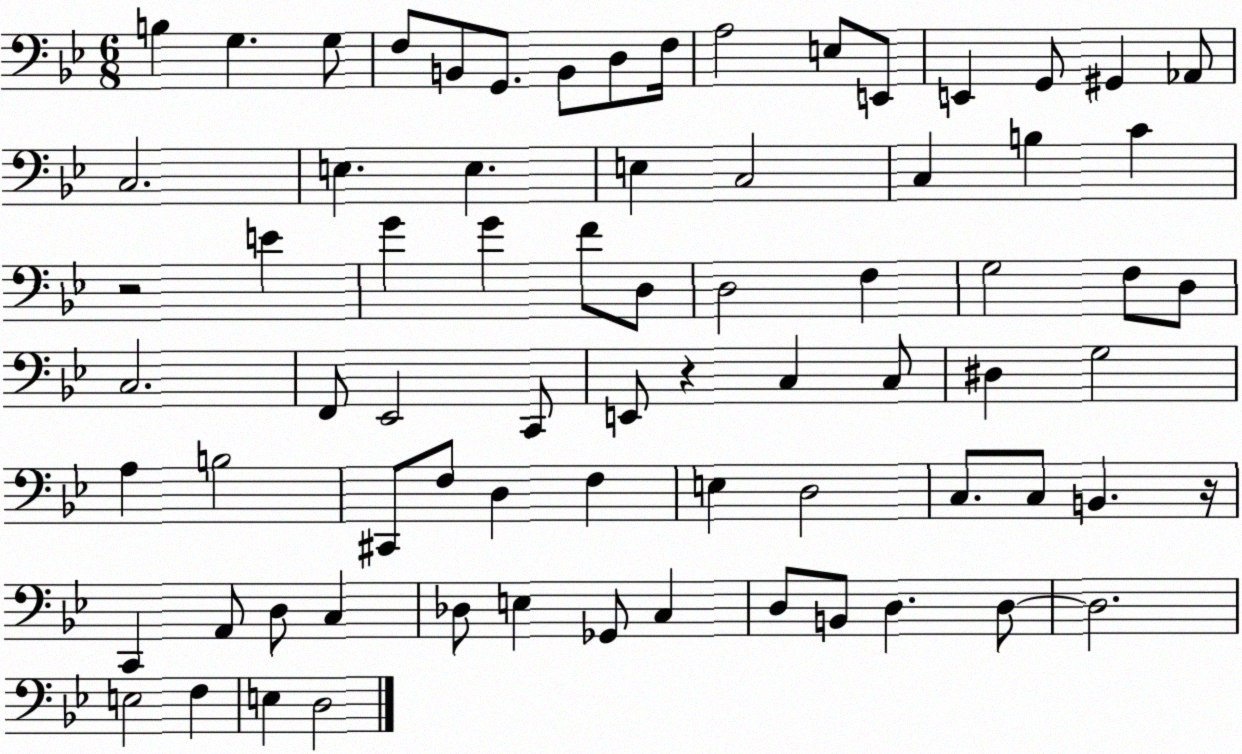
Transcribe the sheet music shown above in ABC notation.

X:1
T:
M:6/8
L:1/8
K:Bb clef=bass
=B,2 G,3 G, | F, =B,, G,,3/2 =B,, D, F,/2 | A,4 =E, =E,, | =E,,2 G,, ^G,,2 _A,, |
C,6 | =E,3 =E,3 | =E,2 C,4 | C,2 =B,2 C2 |
z4 =E2 | G2 G2 F D, | D,4 F,2 | G,4 F, D, |
C,6 | F,, E,,4 C,, | =E,, z2 C,2 C, | ^D,2 G,4 |
A,2 =B,4 | ^C,, F, D,2 F,2 | =E,2 D,4 | C,3/2 C, =B,,3 z/2 |
C,,2 A,, D, C,2 | _D, =E,2 _G,, C,2 | D, =B,, D,3 D,- | D,6 |
=E,4 F,2 | =E,2 D,4 |]